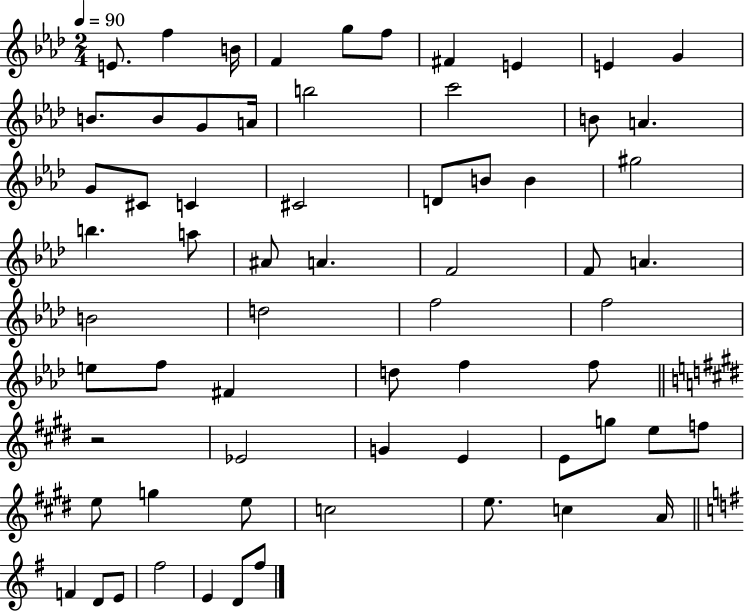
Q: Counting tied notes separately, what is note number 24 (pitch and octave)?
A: B4